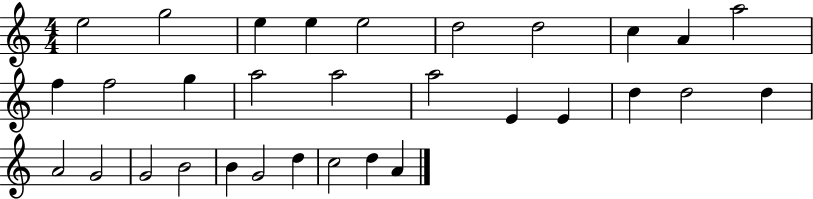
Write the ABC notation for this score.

X:1
T:
M:4/4
L:1/8
K:C
e4 g4 | e2 e2 e4 | d4 d4 | c2 A2 a4 |
f2 f4 g2 | a4 a4 | a4 E2 E2 | d2 d4 d2 |
A4 G4 | G4 B4 | B2 G4 d2 | c4 d2 A2 |]